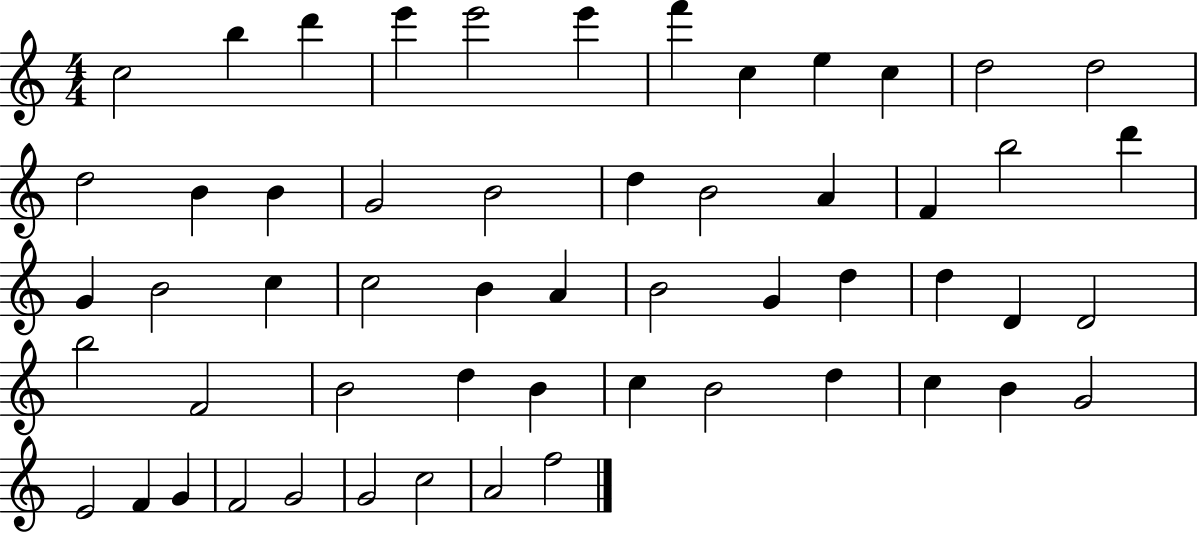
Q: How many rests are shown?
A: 0